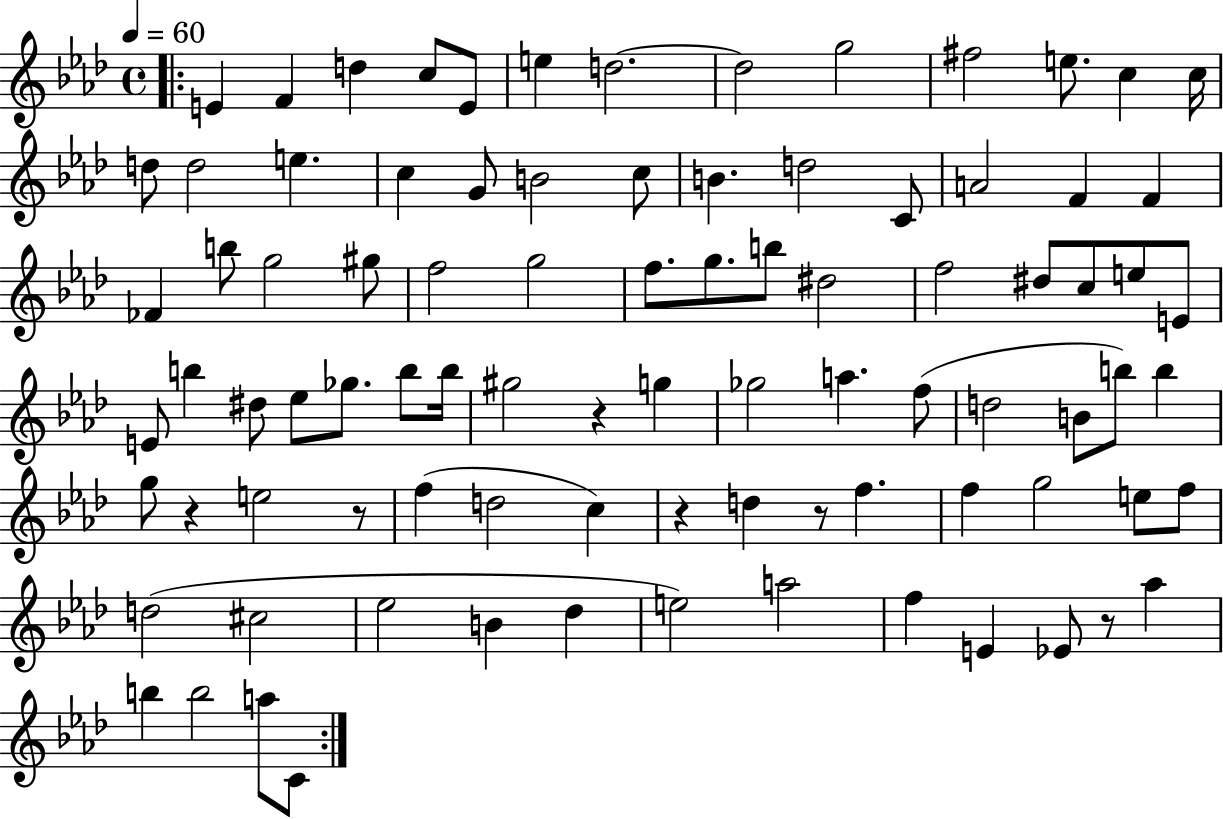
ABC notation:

X:1
T:
M:C
L:1/8
Q:1/4=60
K:Ab
|: =E2 F2 =d2 c =E | =e2 =d6- | =d4 g4 | ^f4 =e3/2 c2 c/2 |
=d =d4 =e3 | c2 G =B4 c | =B3 =d4 C | =A4 F2 F2 |
_F2 =b g4 ^g | f4 g4 | f3/2 g3/2 =b ^d4 | f4 ^d c =e =E |
=E =b2 ^d _e _g3/2 =b =b/2 | ^g4 z2 =g2 | _g4 =a3 (f | =d4 =B =b) =b2 |
g z2 =e4 z | (f2 =d4 c2) | z2 =d2 z f3 | f2 g4 =e f |
(=d4 ^c4 | e4 =B2 d2 | =e4) =a4 | f2 =E2 _E z a2 |
=b2 =b4 =a C :|